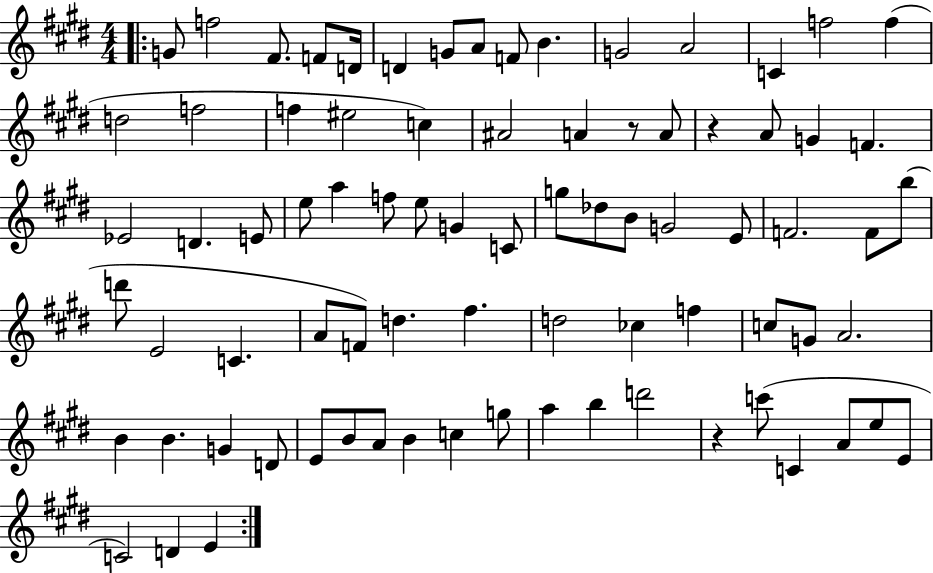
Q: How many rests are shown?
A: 3